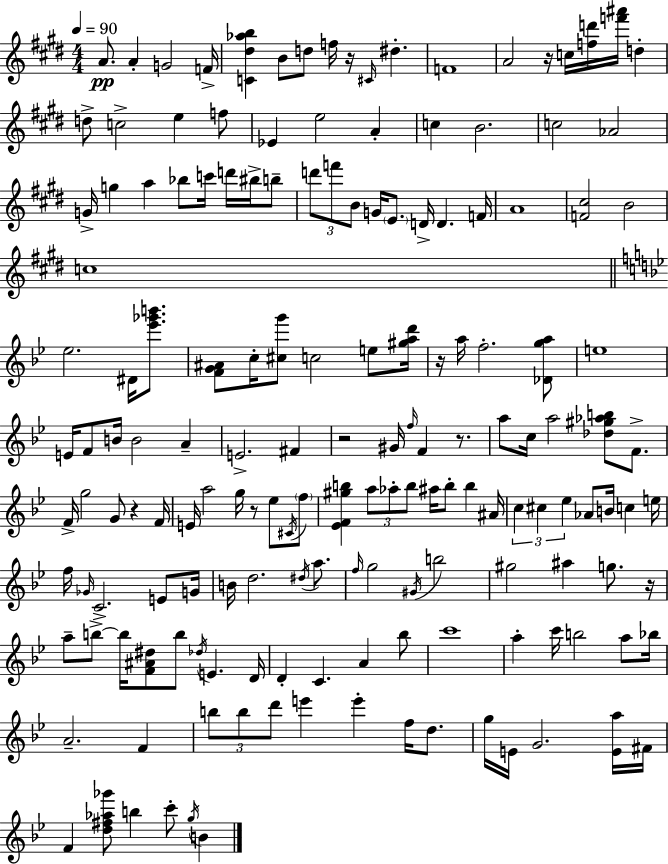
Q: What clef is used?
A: treble